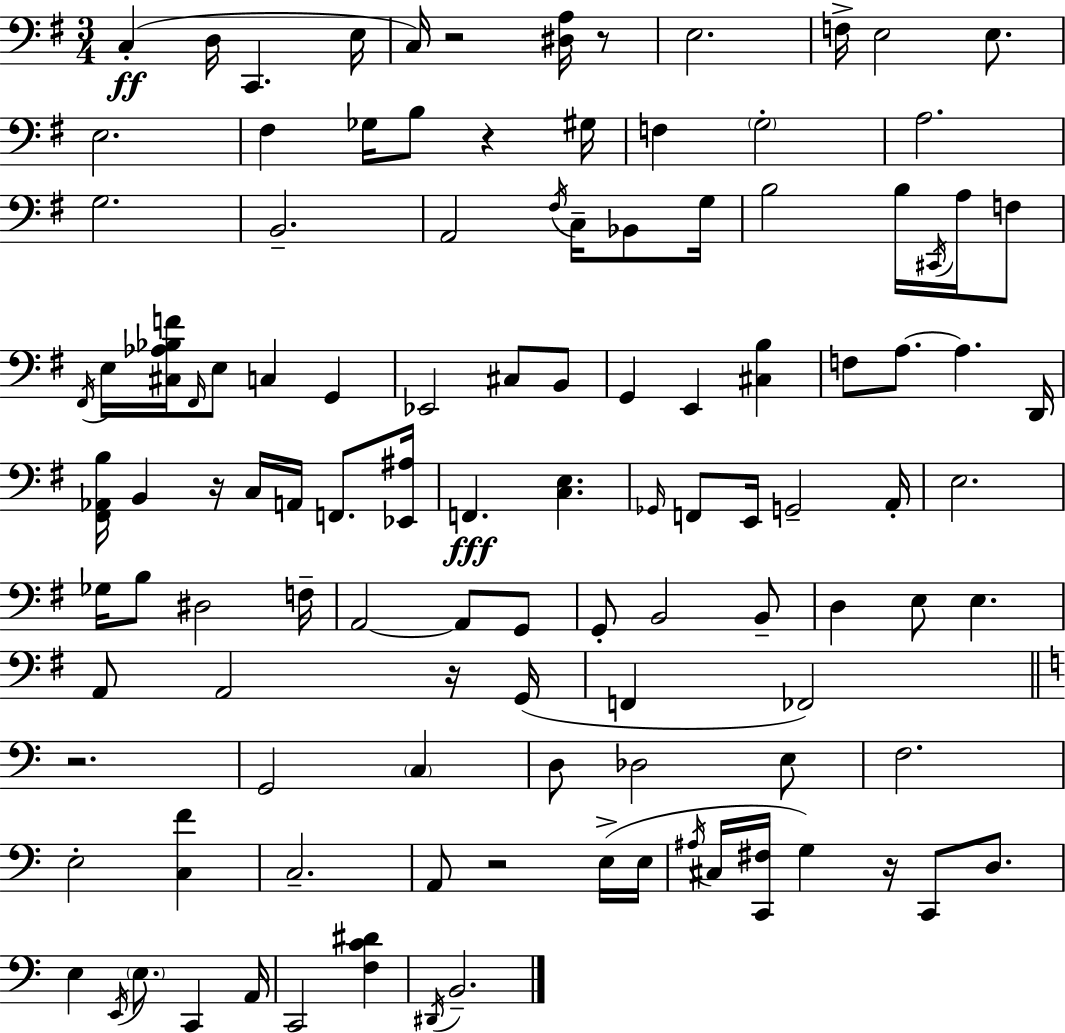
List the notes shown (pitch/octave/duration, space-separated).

C3/q D3/s C2/q. E3/s C3/s R/h [D#3,A3]/s R/e E3/h. F3/s E3/h E3/e. E3/h. F#3/q Gb3/s B3/e R/q G#3/s F3/q G3/h A3/h. G3/h. B2/h. A2/h {F#3/s} C3/s Bb2/e G3/s B3/h B3/s {C#2/s} A3/s F3/e {F#2/s} E3/s [C#3,Ab3,Bb3,F4]/s {F#2/s} E3/e C3/q G2/q Eb2/h C#3/e B2/e G2/q E2/q [C#3,B3]/q F3/e A3/e. A3/q. D2/s [F#2,Ab2,B3]/s B2/q R/s C3/s A2/s F2/e. [Eb2,A#3]/s F2/q. [C3,E3]/q. {Gb2/s} F2/e E2/s G2/h A2/s E3/h. Gb3/s B3/e D#3/h F3/s A2/h A2/e G2/e G2/e B2/h B2/e D3/q E3/e E3/q. A2/e A2/h R/s G2/s F2/q Fb2/h R/h. G2/h C3/q D3/e Db3/h E3/e F3/h. E3/h [C3,F4]/q C3/h. A2/e R/h E3/s E3/s {A#3/s} C#3/s [C2,F#3]/s G3/q R/s C2/e D3/e. E3/q {E2/s} E3/e. C2/q A2/s C2/h [F3,C4,D#4]/q {D#2/s} B2/h.